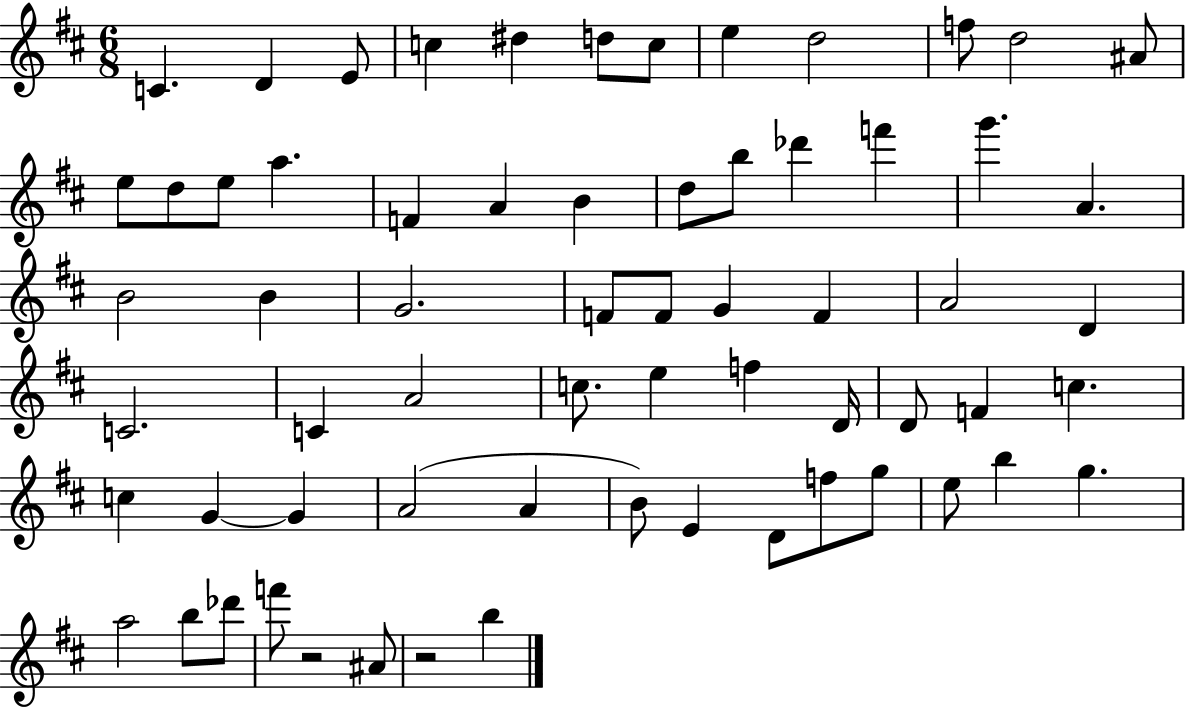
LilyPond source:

{
  \clef treble
  \numericTimeSignature
  \time 6/8
  \key d \major
  c'4. d'4 e'8 | c''4 dis''4 d''8 c''8 | e''4 d''2 | f''8 d''2 ais'8 | \break e''8 d''8 e''8 a''4. | f'4 a'4 b'4 | d''8 b''8 des'''4 f'''4 | g'''4. a'4. | \break b'2 b'4 | g'2. | f'8 f'8 g'4 f'4 | a'2 d'4 | \break c'2. | c'4 a'2 | c''8. e''4 f''4 d'16 | d'8 f'4 c''4. | \break c''4 g'4~ g'4 | a'2( a'4 | b'8) e'4 d'8 f''8 g''8 | e''8 b''4 g''4. | \break a''2 b''8 des'''8 | f'''8 r2 ais'8 | r2 b''4 | \bar "|."
}